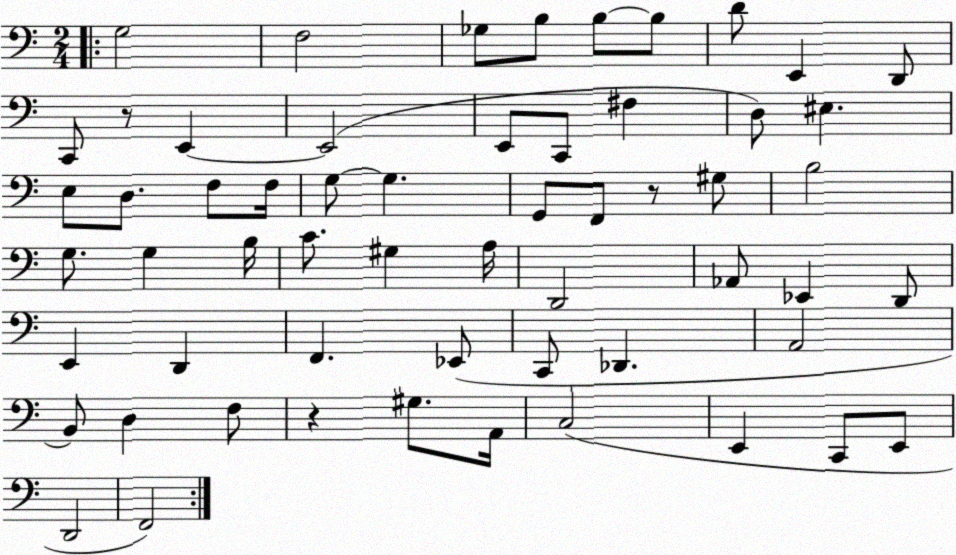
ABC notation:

X:1
T:
M:2/4
L:1/8
K:C clef=bass
|: G,4 | F,4 | _G, B, B,- B, | D E,,2 D,, |
C,, z E,,2- | (E,,4 | E,, C,, ^F,2 | D,) ^E,3 |
E, D,3/2 F, F,/2 | G,- G,3 | G,, F,, z ^G, | B,4 |
G,3/2 G,2 B,/2 | C3/2 ^G,2 A,/2 | D,,4 | _A,, _E,,2 D,, |
E,,2 D,,2 | F,,3 (_E,, | C,, _D,,3 | A,,4 |
B,,) D,2 F, | z2 ^G,3/2 A,,/2 | (C,4 | E,,2 C,, E,, |
D,,4 | F,,4) :|